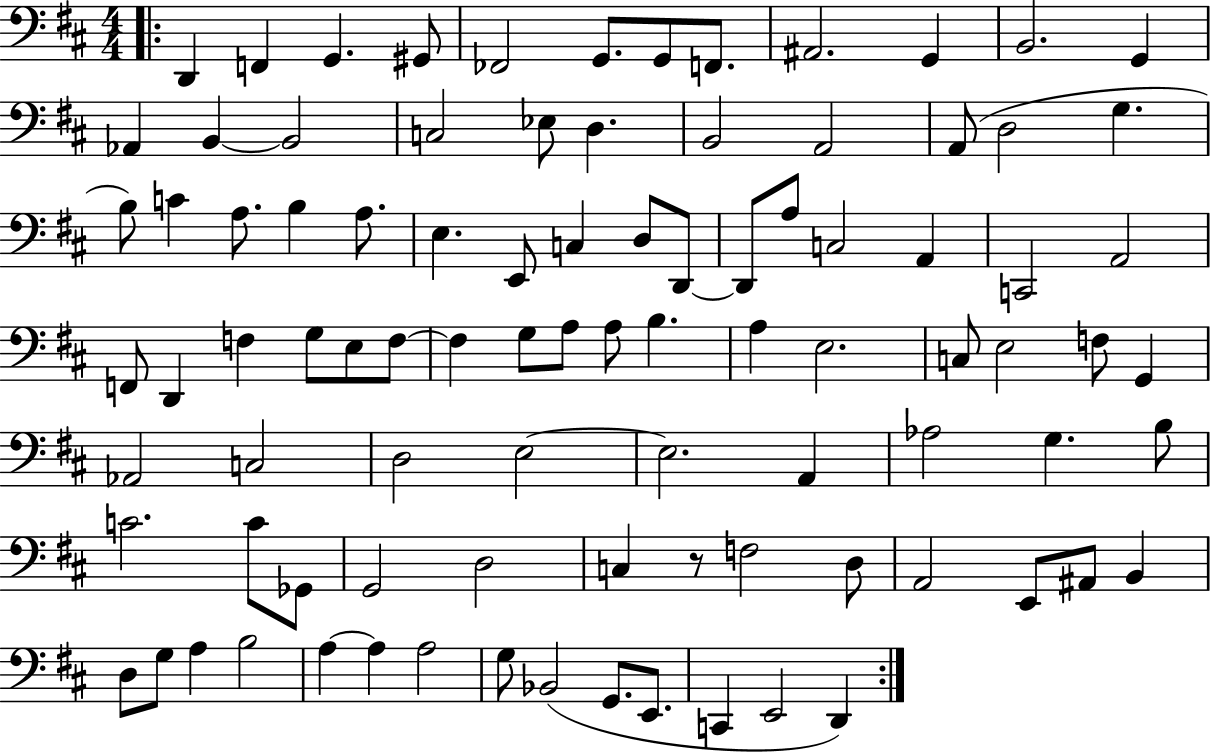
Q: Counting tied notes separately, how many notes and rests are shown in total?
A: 92